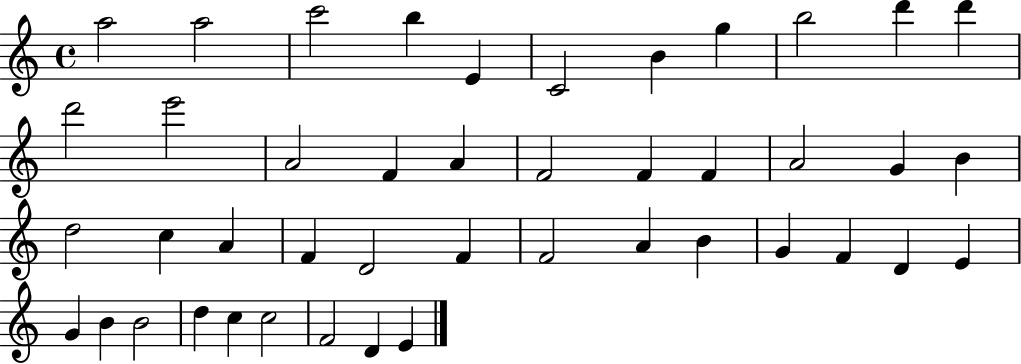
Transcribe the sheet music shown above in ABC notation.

X:1
T:
M:C
L:1/8
K:C
a4 a4 | c'4 b2 E2 | C4 B2 g2 | b4 d'2 d'2 |
d'4 e'4 | A4 F2 A2 | F4 F2 F2 | A4 G2 B2 |
d4 c2 A2 | F2 D4 F2 | F4 A2 B2 | G2 F2 D2 E2 |
G2 B2 B4 | d2 c2 c4 | F4 D2 E2 |]